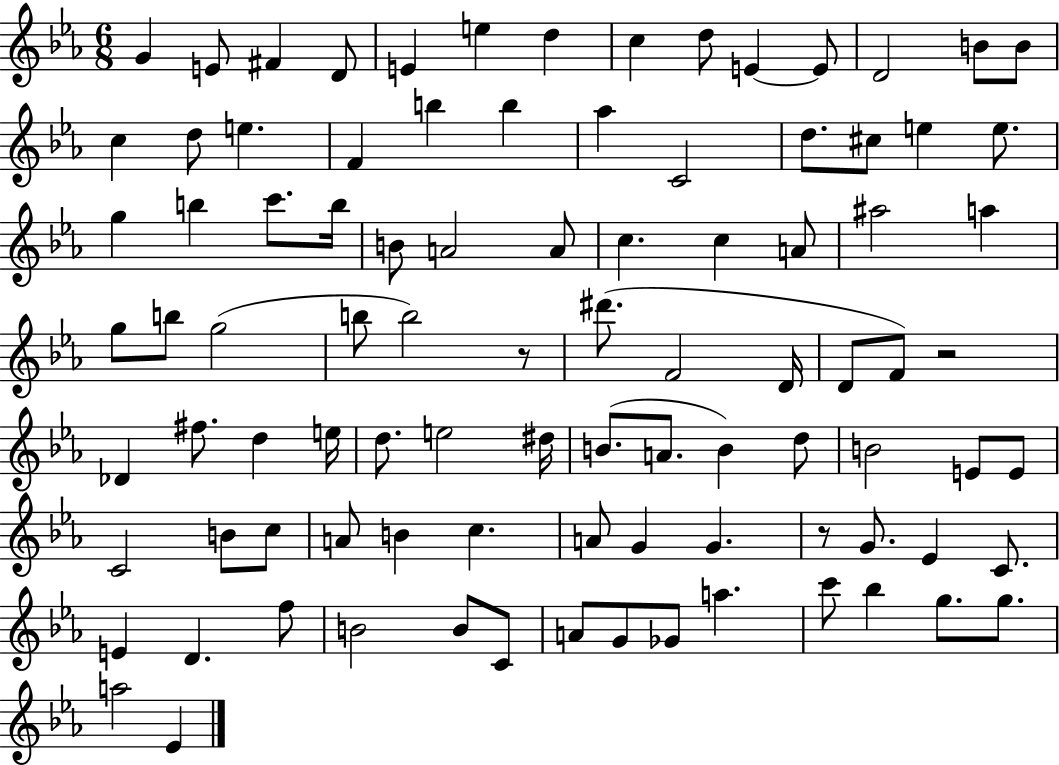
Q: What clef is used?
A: treble